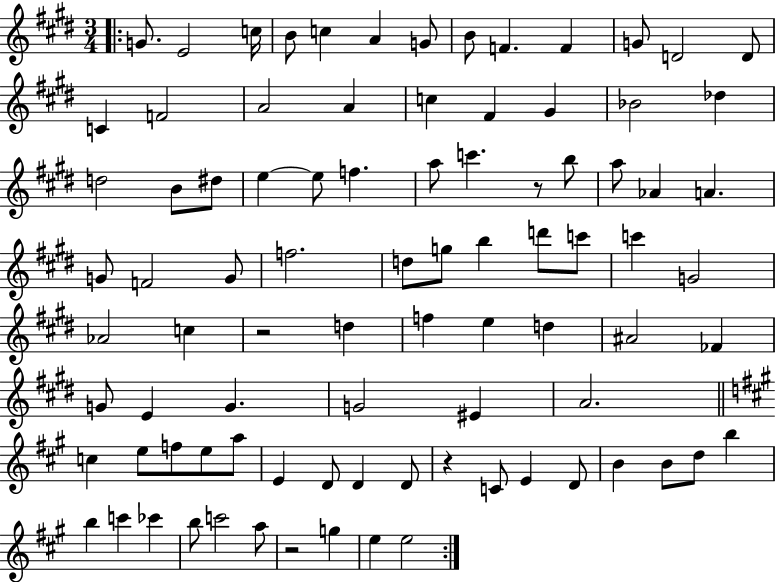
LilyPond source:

{
  \clef treble
  \numericTimeSignature
  \time 3/4
  \key e \major
  \repeat volta 2 { \bar ".|:" g'8. e'2 c''16 | b'8 c''4 a'4 g'8 | b'8 f'4. f'4 | g'8 d'2 d'8 | \break c'4 f'2 | a'2 a'4 | c''4 fis'4 gis'4 | bes'2 des''4 | \break d''2 b'8 dis''8 | e''4~ e''8 f''4. | a''8 c'''4. r8 b''8 | a''8 aes'4 a'4. | \break g'8 f'2 g'8 | f''2. | d''8 g''8 b''4 d'''8 c'''8 | c'''4 g'2 | \break aes'2 c''4 | r2 d''4 | f''4 e''4 d''4 | ais'2 fes'4 | \break g'8 e'4 g'4. | g'2 eis'4 | a'2. | \bar "||" \break \key a \major c''4 e''8 f''8 e''8 a''8 | e'4 d'8 d'4 d'8 | r4 c'8 e'4 d'8 | b'4 b'8 d''8 b''4 | \break b''4 c'''4 ces'''4 | b''8 c'''2 a''8 | r2 g''4 | e''4 e''2 | \break }
}